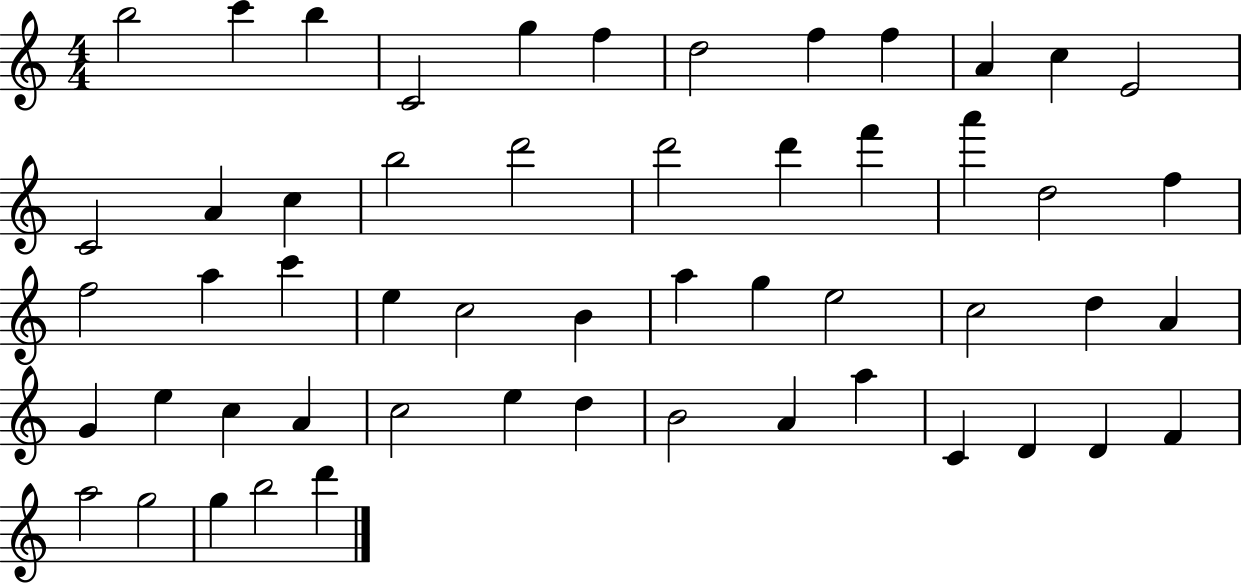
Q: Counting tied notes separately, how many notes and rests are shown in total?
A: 54